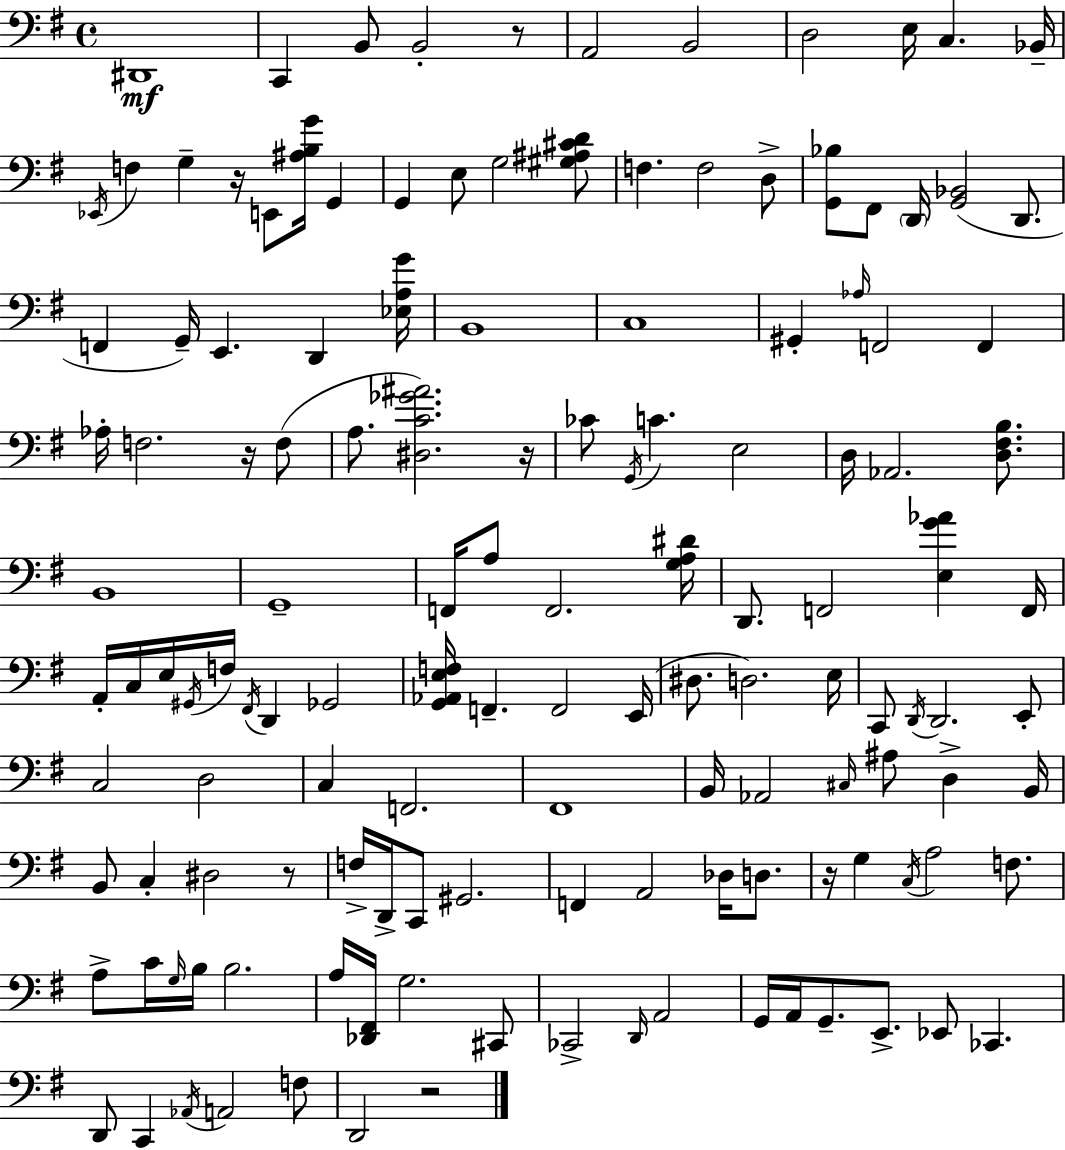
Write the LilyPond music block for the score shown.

{
  \clef bass
  \time 4/4
  \defaultTimeSignature
  \key e \minor
  dis,1\mf | c,4 b,8 b,2-. r8 | a,2 b,2 | d2 e16 c4. bes,16-- | \break \acciaccatura { ees,16 } f4 g4-- r16 e,8 <ais b g'>16 g,4 | g,4 e8 g2 <gis ais cis' d'>8 | f4. f2 d8-> | <g, bes>8 fis,8 \parenthesize d,16 <g, bes,>2( d,8. | \break f,4 g,16--) e,4. d,4 <ees a g'>16 | b,1 | c1 | gis,4-. \grace { aes16 } f,2 f,4 | \break aes16-. f2. r16 f8( | a8. <dis c' ges' ais'>2.) r16 | ces'8 \acciaccatura { g,16 } c'4. e2 | d16 aes,2. <d fis b>8. | \break b,1 | g,1-- | f,16 a8 f,2. <g a dis'>16 | d,8. f,2 <e g' aes'>4 f,16 | \break a,16-. c16 e16 \acciaccatura { gis,16 } f16 \acciaccatura { fis,16 } d,4 ges,2 | <g, aes, e f>16 f,4.-- f,2 e,16( | dis8. d2.) e16 | c,8 \acciaccatura { d,16 } d,2. e,8-. | \break c2 d2 | c4 f,2. | fis,1 | b,16 aes,2 \grace { cis16 } ais8 d4-> b,16 | \break b,8 c4-. dis2 r8 | f16-> d,16-> c,8 gis,2. | f,4 a,2 des16 d8. | r16 g4 \acciaccatura { c16 } a2 f8. | \break a8-> c'16 \grace { g16 } b16 b2. | a16 <des, fis,>16 g2. cis,8 | ces,2-> \grace { d,16 } a,2 | g,16 a,16 g,8.-- e,8.-> ees,8 ces,4. | \break d,8 c,4 \acciaccatura { aes,16 } a,2 f8 | d,2 r2 | \bar "|."
}